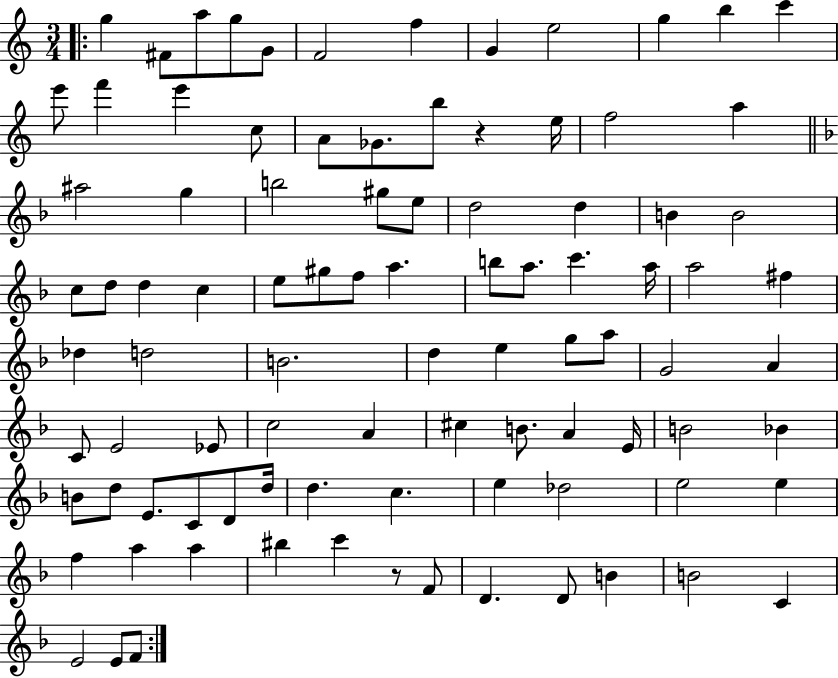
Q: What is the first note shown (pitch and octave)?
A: G5